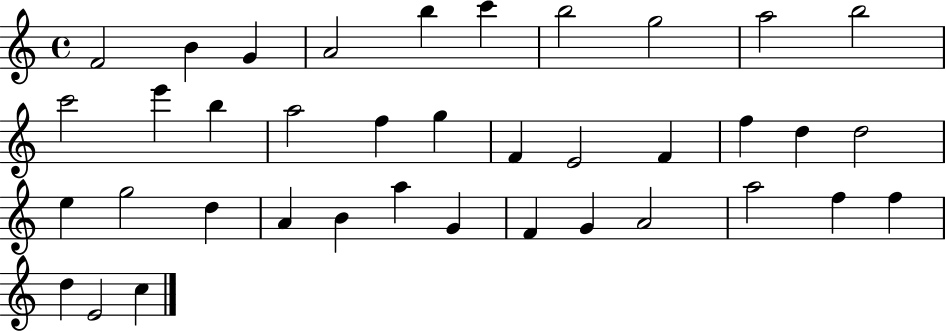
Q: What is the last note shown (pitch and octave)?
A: C5